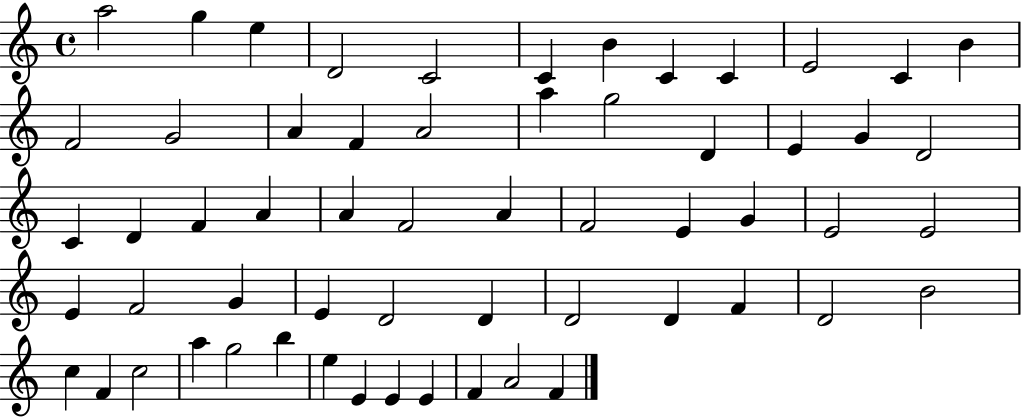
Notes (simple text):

A5/h G5/q E5/q D4/h C4/h C4/q B4/q C4/q C4/q E4/h C4/q B4/q F4/h G4/h A4/q F4/q A4/h A5/q G5/h D4/q E4/q G4/q D4/h C4/q D4/q F4/q A4/q A4/q F4/h A4/q F4/h E4/q G4/q E4/h E4/h E4/q F4/h G4/q E4/q D4/h D4/q D4/h D4/q F4/q D4/h B4/h C5/q F4/q C5/h A5/q G5/h B5/q E5/q E4/q E4/q E4/q F4/q A4/h F4/q